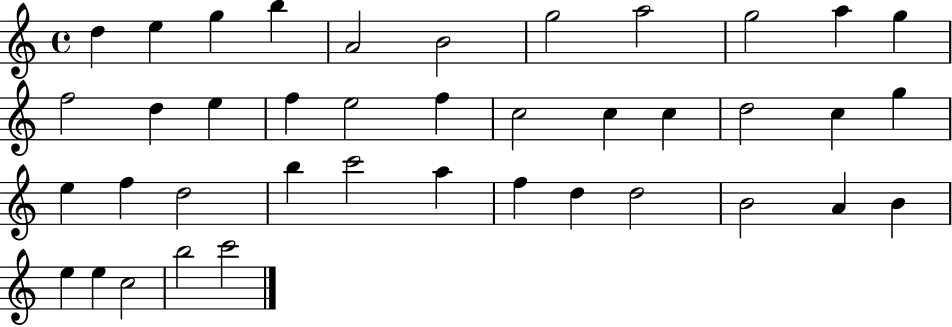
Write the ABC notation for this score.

X:1
T:
M:C
L:1/8
K:C
d2 e2 g2 b2 | A4 B4 | g4 a4 | g4 a2 g2 |
f4 d2 e2 | f2 e4 f2 | c4 c2 c2 | d4 c2 g2 |
e2 f2 d4 | b2 c'4 a2 | f2 d2 d4 | B4 A2 B2 |
e2 e2 c4 | b4 c'4 |]